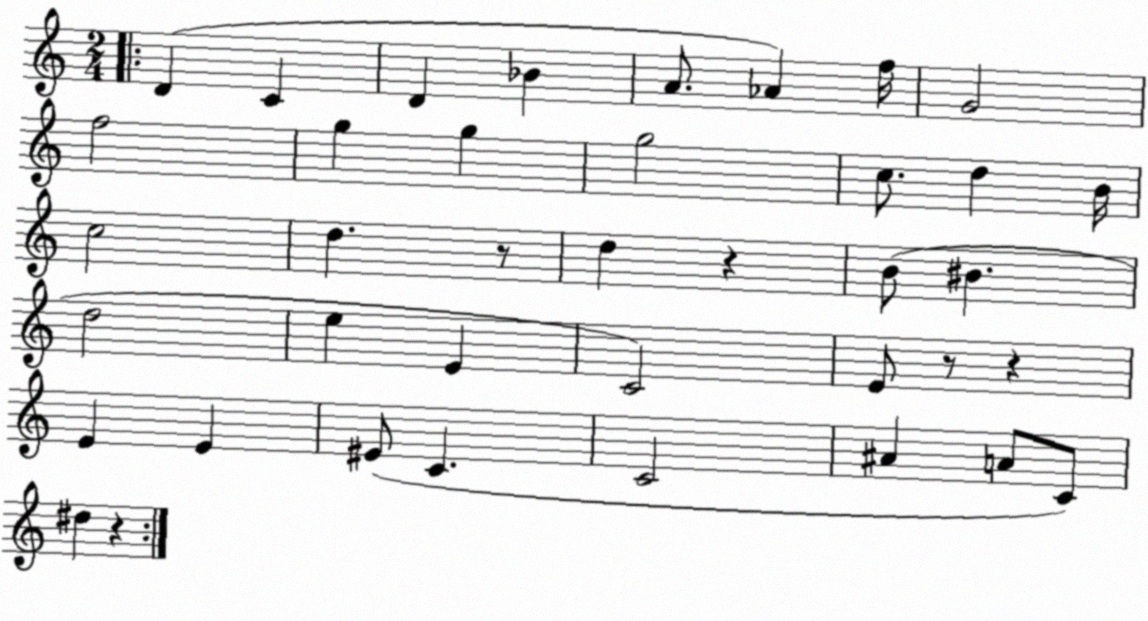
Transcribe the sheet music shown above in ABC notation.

X:1
T:
M:2/4
L:1/8
K:C
|: (D2 C2 | D2 _B2 | A3/2 _A2) f/2 | G4 |
f4 | g2 g2 | g4 | c3/2 d2 B/2 |
c4 | d3 z | d2 z2 | (B ^B3 |
d4 | e2 E2 | C4) | E z z2 |
E2 E2 | (^E C3 | C4 | ^A2 =A C) |
^d2 z2 :|